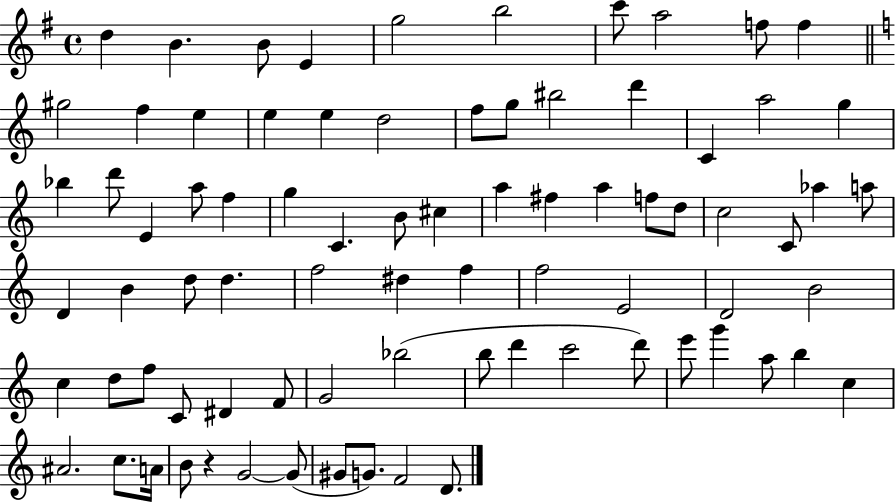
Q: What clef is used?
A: treble